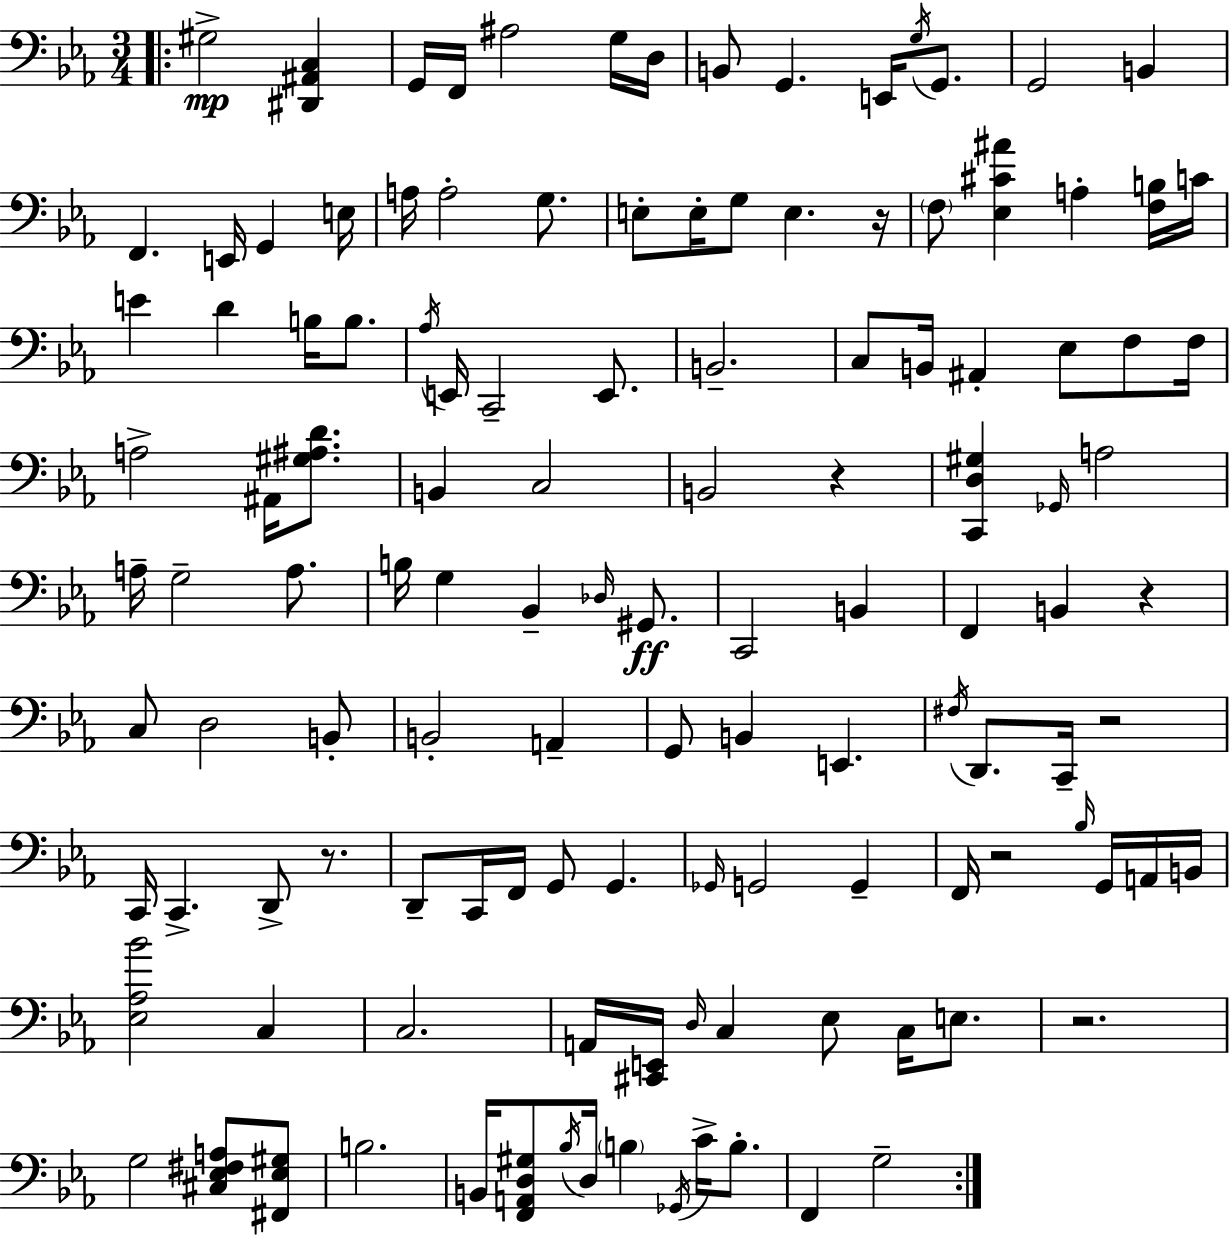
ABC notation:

X:1
T:
M:3/4
L:1/8
K:Cm clef=bass
|: !mp!!accent!^G,4 [^D,,^A,,C,]2 | G,,/2 F,,/2 ^A,4 G,/2 D,/2 | =B,, G,,3 =E,,/2 {/G,/2} G,,3/2 | G,,4 =B,,2 |
F,,3 =E,,/2 G,,2 =E,/2 | =A,/2 .=A,4 G,3/2 | .=E, .=E,/2 G, =E,3 z/2 | F, [E,^C^A]2 .=A,2 [F,=B,]/2 =C/2 |
=E2 D2 =B,/2 =B,3/2 | {/A,/2} =E,,/2 !tenuto!C,,4 =E,,3/2 | !tenuto!=B,,6 | C, =B,,/2 .^A,,2 E, F, F,/2 |
!accent!=A,4 ^A,,/2 [^G,^A,D]3/2 | =B,,2 C,4 | =B,,4 z2 | [C,,D,^G,]2 {_G,,/2} =A,4 |
!tenuto!=A,/2 !tenuto!G,4 =A,3/2 | =B,/2 G,2 !tenuto!_B,,2 {_D,/2} !ff!^G,,3/2 | C,,4 =B,,2 | F,,2 =B,,2 z2 |
C, D,4 .=B,, | .=B,,4 !tenuto!=A,,2 | G,, =B,,2 =E,,3 | {/^F,/2} D,,3/2 !tenuto!C,,/2 z4 |
C,,/2 !accent!C,,3 !accent!D,, z3/2 | !tenuto!D,, C,,/2 F,,/2 G,, G,,3 | {_G,,/2} =G,,4 !tenuto!=G,,2 | F,,/2 z4 {B,/2} G,,/2 =A,,/2 =B,,/2 |
[E,A,B]4 C,2 | C,6 | =A,,/2 [^C,,=E,,]/2 {D,/2} =C,2 _E, =C,/2 =E,3/2 | z6 |
G,4 [^C,E,^F,=A,] [^F,,E,^G,] | =B,6 | =B,,/2 [F,,=A,,D,^G,] {/_B,/2} D,/2 =B,2 {/_G,,/2} !accent!C/2 .=B,3/2 | F,,2 !tenuto!G,4 :|